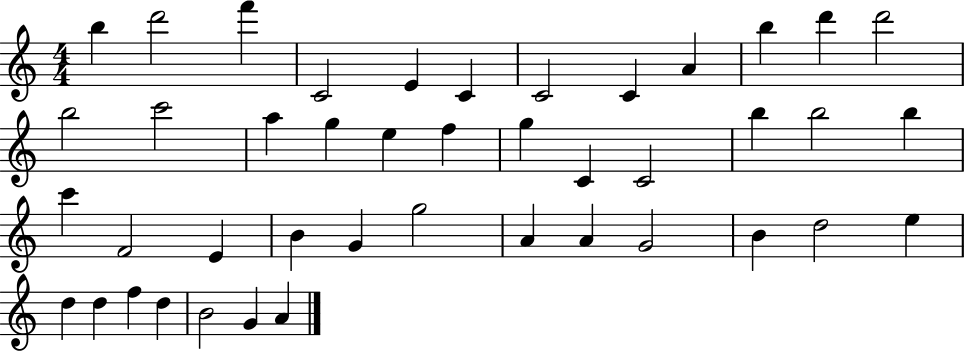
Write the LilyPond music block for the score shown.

{
  \clef treble
  \numericTimeSignature
  \time 4/4
  \key c \major
  b''4 d'''2 f'''4 | c'2 e'4 c'4 | c'2 c'4 a'4 | b''4 d'''4 d'''2 | \break b''2 c'''2 | a''4 g''4 e''4 f''4 | g''4 c'4 c'2 | b''4 b''2 b''4 | \break c'''4 f'2 e'4 | b'4 g'4 g''2 | a'4 a'4 g'2 | b'4 d''2 e''4 | \break d''4 d''4 f''4 d''4 | b'2 g'4 a'4 | \bar "|."
}